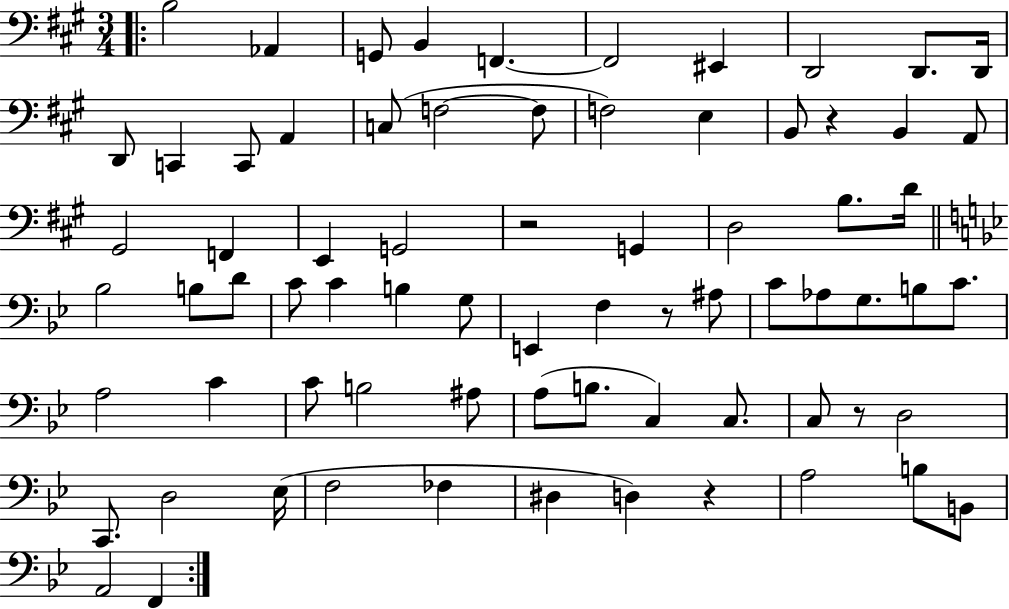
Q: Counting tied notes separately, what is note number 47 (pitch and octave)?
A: C4